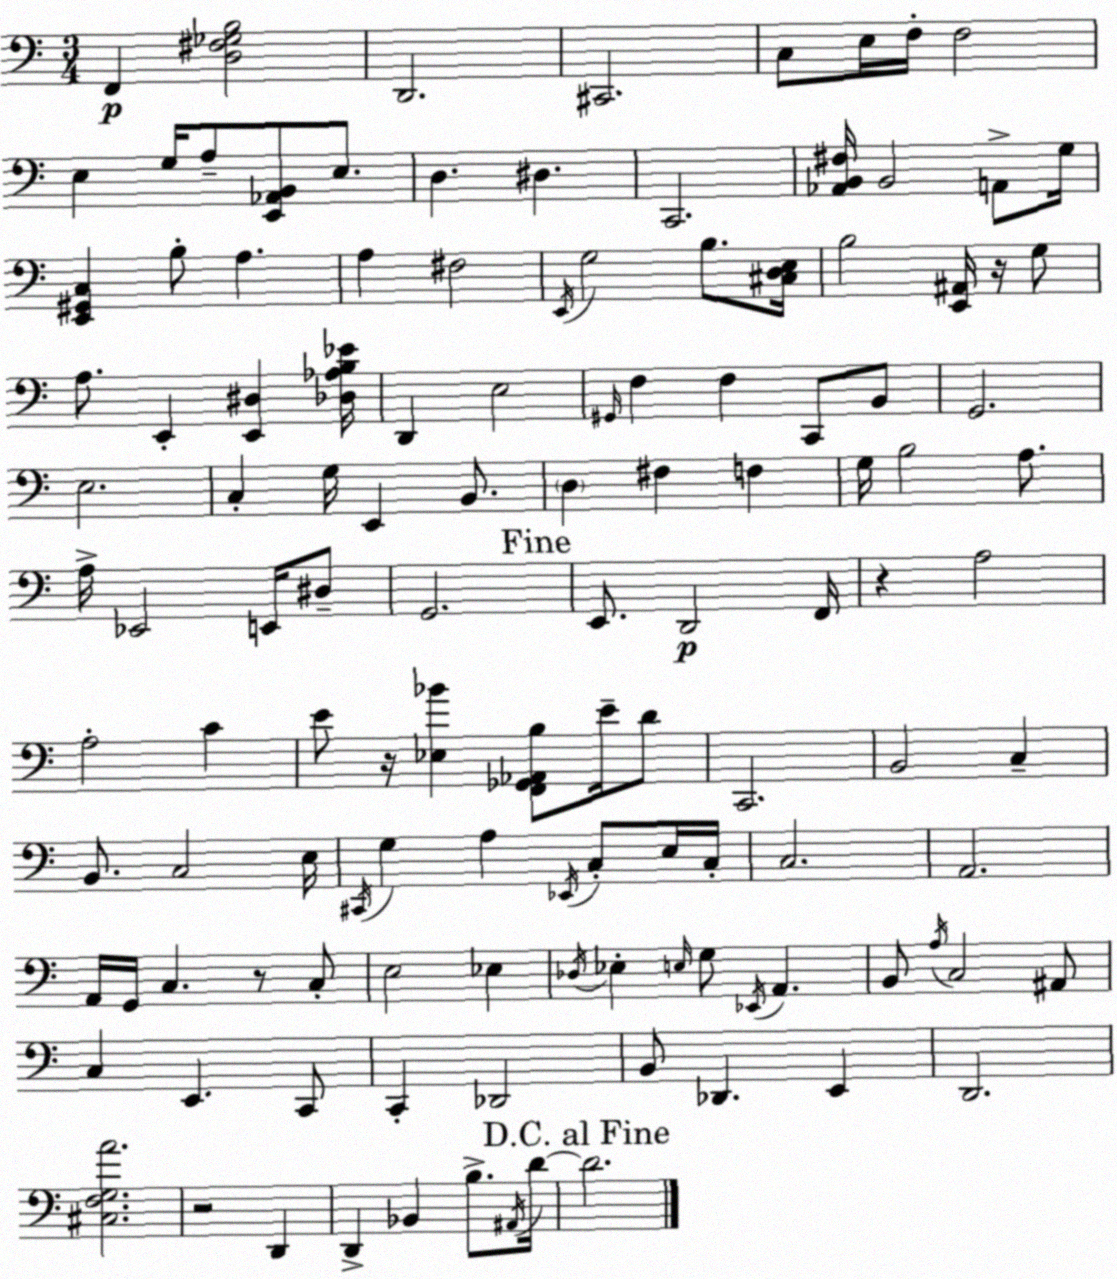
X:1
T:
M:3/4
L:1/8
K:C clef=bass
!p!F,,2 [D,^F,_G,B,]4 | D,,6 | ^C,,6 | C, E,/2 .F,/2 F,4 |
E,2 G,/2 !tenuto!A, [E,,_A,,B,,] E,3/2 | D,3 ^D,3 | C,,6 | [_A,,B,,^F,]/2 B,,4 !accent!=A,, G,/2 |
[E,,^G,,C,]2 .B, A,3 | A,2 ^F,4 | {/E,,/2} G,4 B,3/2 [^C,D,E,]/2 | B,4 [E,,^A,,]/2 z/2 G, |
A,3/2 .E,,2 [E,,^D,]2 [_D,_A,B,_E]/2 | D,,2 E,4 | {^G,,/2} F,2 F,2 C,, B,, | G,,6 |
E,6 | .C,2 G,/2 E,,2 B,,3/2 | D,2 ^F,2 =F,2 | G,/2 B,4 A,3/2 |
!accent!A,/2 _E,,4 =E,,/2 !tenuto!^D, | G,,6 "^Fine"| E,,3/2 !p!D,,4 F,,/2 | z2 A,4 |
.A,4 C2 | E z/2 [_E,_B]2 [F,,_G,,_A,,=B,] !tenuto!=E/2 D | C,,6 | B,,4 !tenuto!C,2 |
B,,3/2 C,4 E,/2 | {/^C,,/2} G,2 A,2 {/_E,,/2} .=C, =E,/2 .=C,/2 | C,6 | A,,6 |
A,,/2 G,,/2 C,3 z .C, | E,4 _E,2 | {/_D,/2} ._E,2 {=E,/2} G, {/_E,,/2} A,,3 | B,, {/A,/2} C,4 ^A,, |
C,2 E,,3 C,, | .C,,2 _D,,4 | B,, _D,,3 E,,2 | D,,6 |
[^C,F,G,A]6 | z4 D,,2 | !accent!D,,2 _B,,2 !accent!=B,3/2 {/^A,,/2} D/2- | D6 "^D.C. al Fine"|]